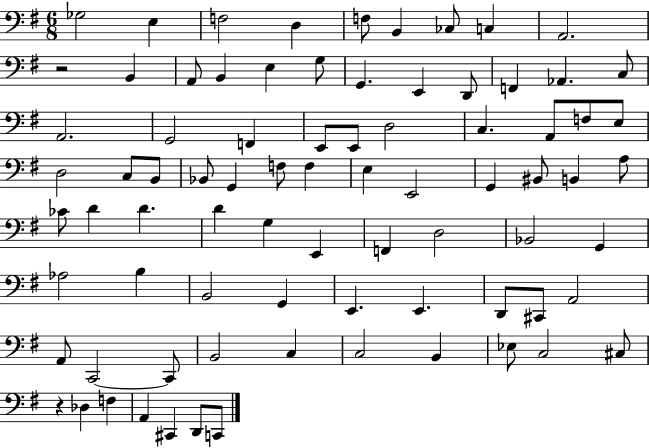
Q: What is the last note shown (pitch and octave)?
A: C2